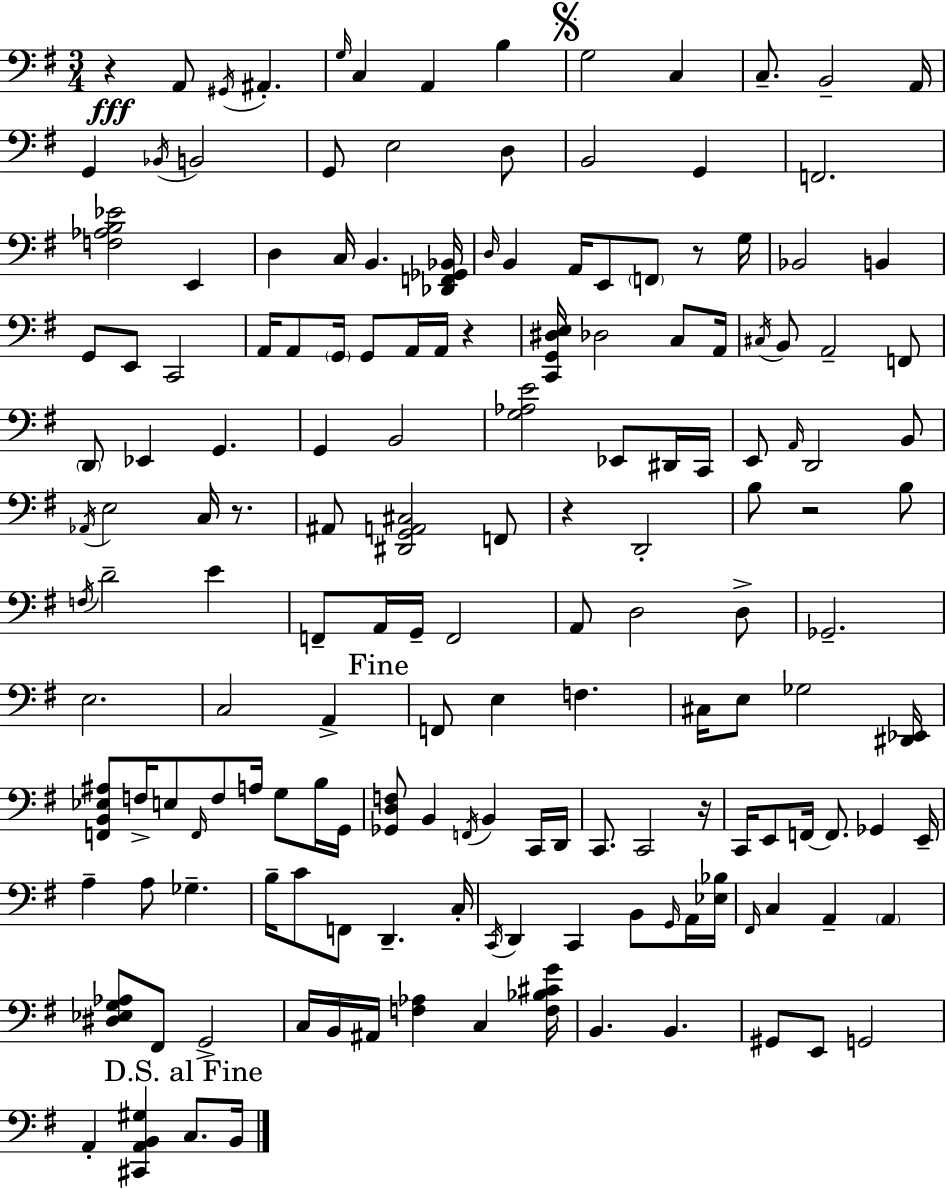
X:1
T:
M:3/4
L:1/8
K:G clef=bass
!fff!z2 A,, {/^G,,/2} .^A,,3 | {G,/2} C,2 A,,2 B,2 !segno!| G,4 C,2 | !tenuto!C,3/2 !tenuto!B,,4 A,,/2 |
G,,2 {/_B,,/2} =B,,4 | G,, E,4 D, | B,,4 G,,2 | =F,,6 |
[=F,_A,B,_E]4 =E,,2 | D,2 C,/2 B,,3 [_D,,=F,,_G,,_B,,]/2 | {D,/2} B,,2 A,,/2 E,, =F,, z G,/2 | _B,,4 =B,,2 |
G,, E,, C,,4 | A,,/2 A,, G,,/2 G,, A,,/2 A,,/2 z2 | [C,,G,,^D,E,]/2 _D,4 C, A,,/2 | {/^C,/2} B,, !tenuto!A,,4 =F,, |
D,, _E,,2 G,,3 | G,,2 B,,4 | [G,_A,E]4 _E,, ^D,,/2 C,,/2 | E,, {A,,/2} D,,4 B,, |
{/_A,,/2} E,4 C,/2 z3/2 | ^A,, [^D,,G,,=A,,^C,]4 =F,, | z2 .D,,4 | B, z4 B, |
{/=F,/2} !tenuto!D4 E2 | !tenuto!=F,, A,,/2 !tenuto!G,,/2 =F,,4 | A,, D,4 !accent!D, | !tenuto!_G,,6 |
E,6 | C,4 !accent!A,,2 "^Fine"| =F,, E,2 =F,3 | ^C,/2 E, _G,4 [^D,,_E,,]/2 |
[=F,,B,,_E,^A,] !accent!=F,/2 =E, {=F,,/2} =F, =A,/2 G, B,/2 G,,/2 | [_G,,D,=F,] B,,2 {/=F,,/2} B,,2 C,,/2 D,,/2 | C,,3/2 C,,4 z/2 | C,,/2 E,, =F,,/2- =F,,3/2 _G,,2 !tenuto!E,,/2 |
!tenuto!A,2 A, !tenuto!_G,3 | !tenuto!B,/2 C =F,, !tenuto!D,,3 .C,/2 | {/C,,/2} D,,2 C,,2 B,, {G,,/2} A,,/2 [_E,_B,]/2 | {F,,/2} C,2 !tenuto!A,,2 A,,2 |
[^D,_E,G,_A,] F,, !accent!G,,4 | C,/2 B,,/2 ^A,,/2 [=F,_A,]2 C,2 [=F,_B,^CG]/2 | B,,3 B,,3 | ^G,, E,, =G,,4 |
.A,,2 [^C,,A,,B,,^G,]2 =C,3/2 B,,/2 "^D.S. al Fine"|]